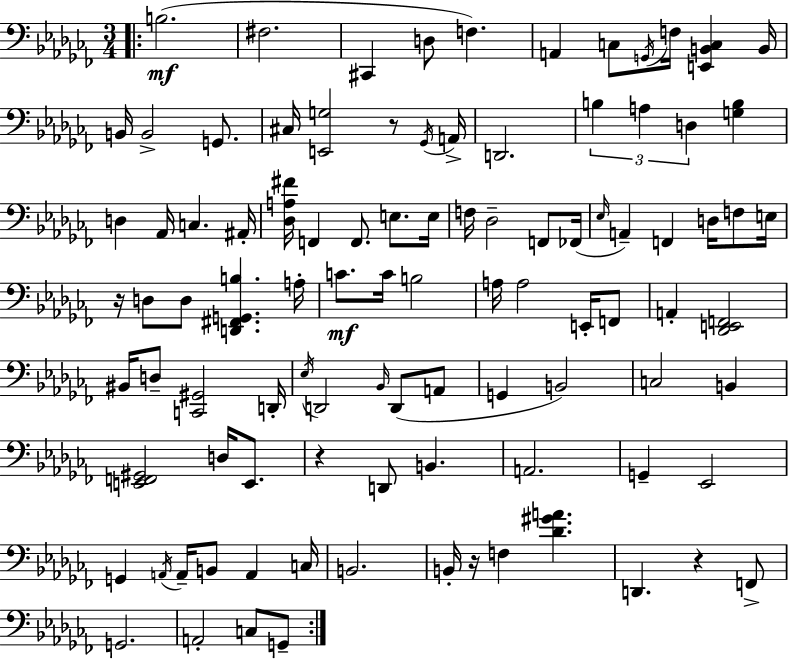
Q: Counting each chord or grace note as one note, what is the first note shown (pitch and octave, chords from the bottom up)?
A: B3